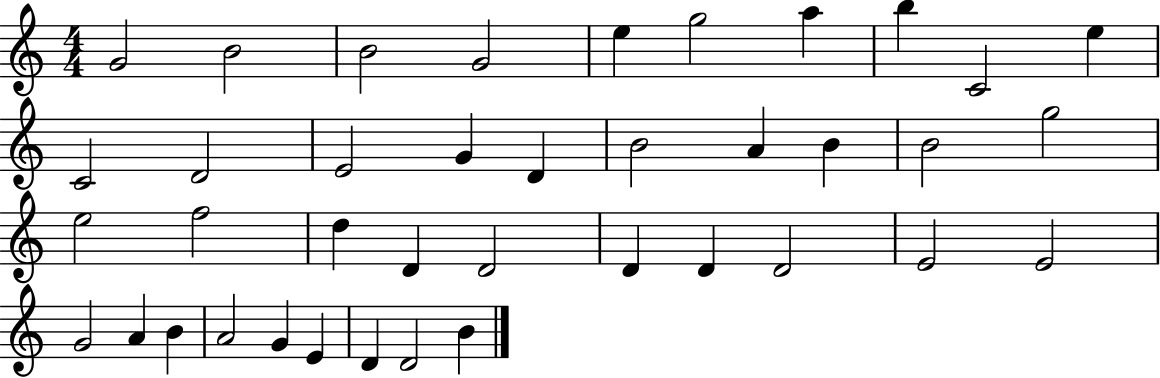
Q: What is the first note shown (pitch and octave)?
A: G4